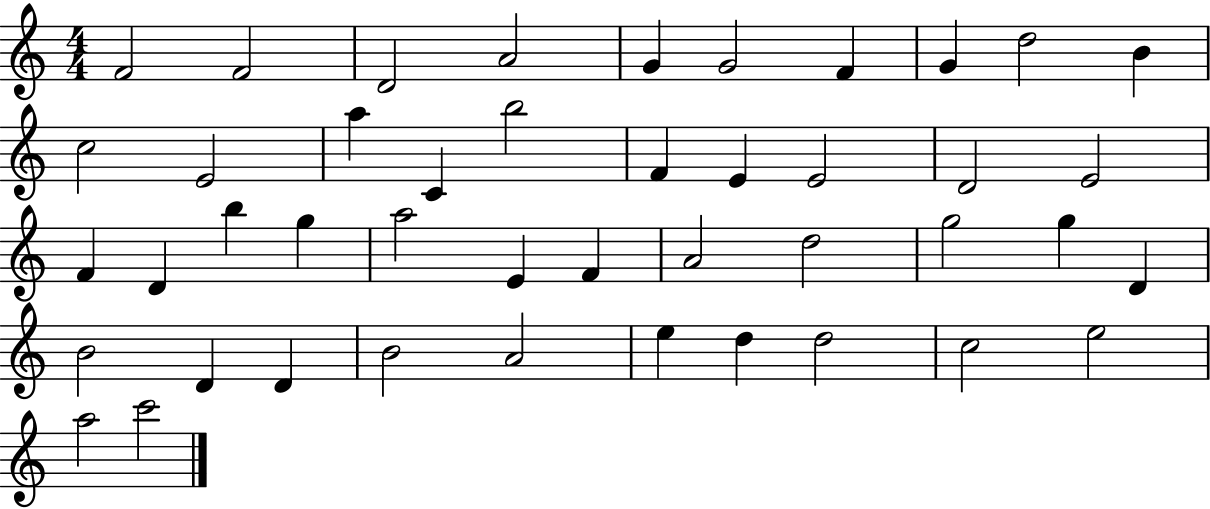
F4/h F4/h D4/h A4/h G4/q G4/h F4/q G4/q D5/h B4/q C5/h E4/h A5/q C4/q B5/h F4/q E4/q E4/h D4/h E4/h F4/q D4/q B5/q G5/q A5/h E4/q F4/q A4/h D5/h G5/h G5/q D4/q B4/h D4/q D4/q B4/h A4/h E5/q D5/q D5/h C5/h E5/h A5/h C6/h